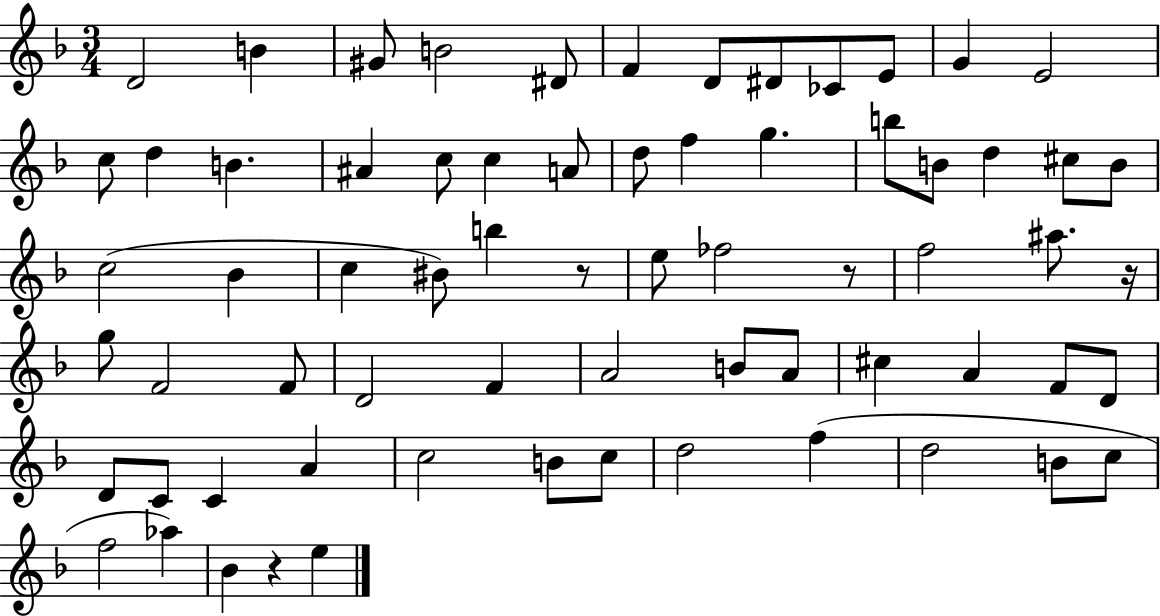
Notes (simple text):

D4/h B4/q G#4/e B4/h D#4/e F4/q D4/e D#4/e Cb4/e E4/e G4/q E4/h C5/e D5/q B4/q. A#4/q C5/e C5/q A4/e D5/e F5/q G5/q. B5/e B4/e D5/q C#5/e B4/e C5/h Bb4/q C5/q B#4/e B5/q R/e E5/e Fb5/h R/e F5/h A#5/e. R/s G5/e F4/h F4/e D4/h F4/q A4/h B4/e A4/e C#5/q A4/q F4/e D4/e D4/e C4/e C4/q A4/q C5/h B4/e C5/e D5/h F5/q D5/h B4/e C5/e F5/h Ab5/q Bb4/q R/q E5/q